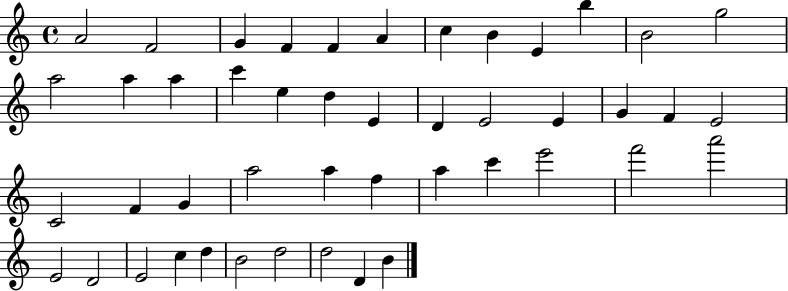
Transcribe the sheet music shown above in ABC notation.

X:1
T:
M:C
L:1/8
K:C
A4 F4 | G2 F2 F2 A2 | c2 B2 E2 b2 | B4 g4 |
a4 a2 a2 | c'2 e2 d2 E2 | D2 E4 E2 | G2 F2 E4 |
C4 F2 G2 | a4 a2 f2 | a2 c'2 e'4 | f'4 a'4 |
E4 D4 | E4 c2 d2 | B4 d4 | d4 D2 B2 |]